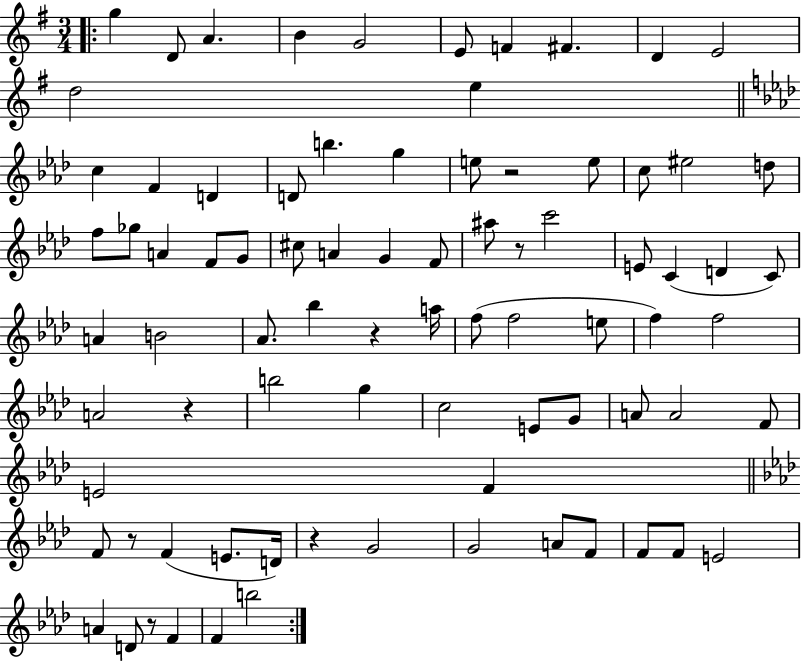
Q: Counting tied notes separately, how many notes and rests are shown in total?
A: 82